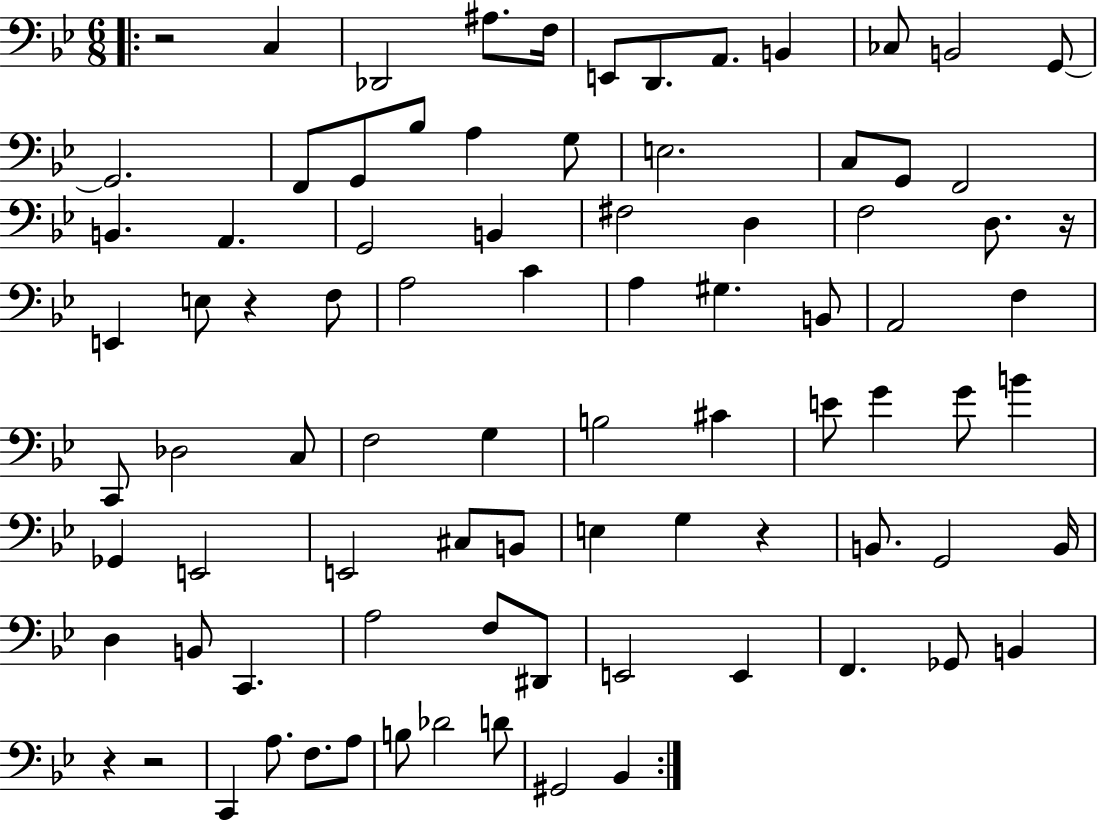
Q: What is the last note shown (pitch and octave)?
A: Bb2